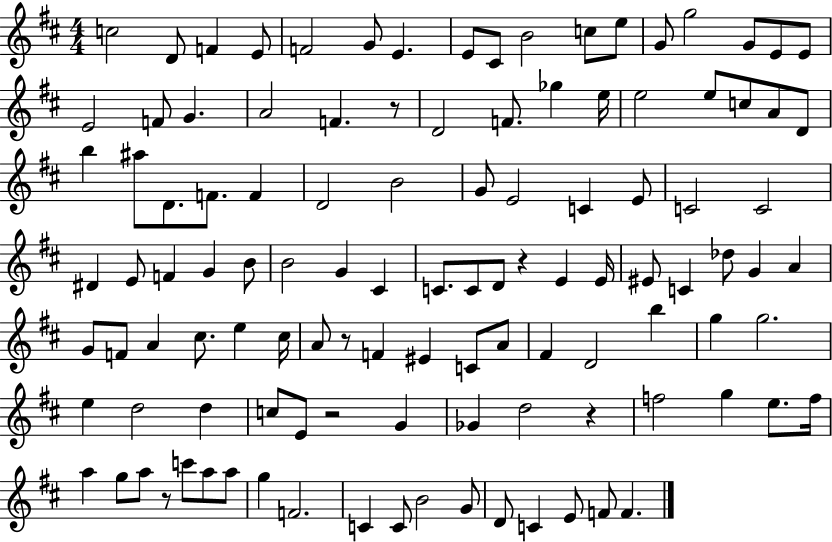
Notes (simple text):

C5/h D4/e F4/q E4/e F4/h G4/e E4/q. E4/e C#4/e B4/h C5/e E5/e G4/e G5/h G4/e E4/e E4/e E4/h F4/e G4/q. A4/h F4/q. R/e D4/h F4/e. Gb5/q E5/s E5/h E5/e C5/e A4/e D4/e B5/q A#5/e D4/e. F4/e. F4/q D4/h B4/h G4/e E4/h C4/q E4/e C4/h C4/h D#4/q E4/e F4/q G4/q B4/e B4/h G4/q C#4/q C4/e. C4/e D4/e R/q E4/q E4/s E#4/e C4/q Db5/e G4/q A4/q G4/e F4/e A4/q C#5/e. E5/q C#5/s A4/e R/e F4/q E#4/q C4/e A4/e F#4/q D4/h B5/q G5/q G5/h. E5/q D5/h D5/q C5/e E4/e R/h G4/q Gb4/q D5/h R/q F5/h G5/q E5/e. F5/s A5/q G5/e A5/e R/e C6/e A5/e A5/e G5/q F4/h. C4/q C4/e B4/h G4/e D4/e C4/q E4/e F4/e F4/q.